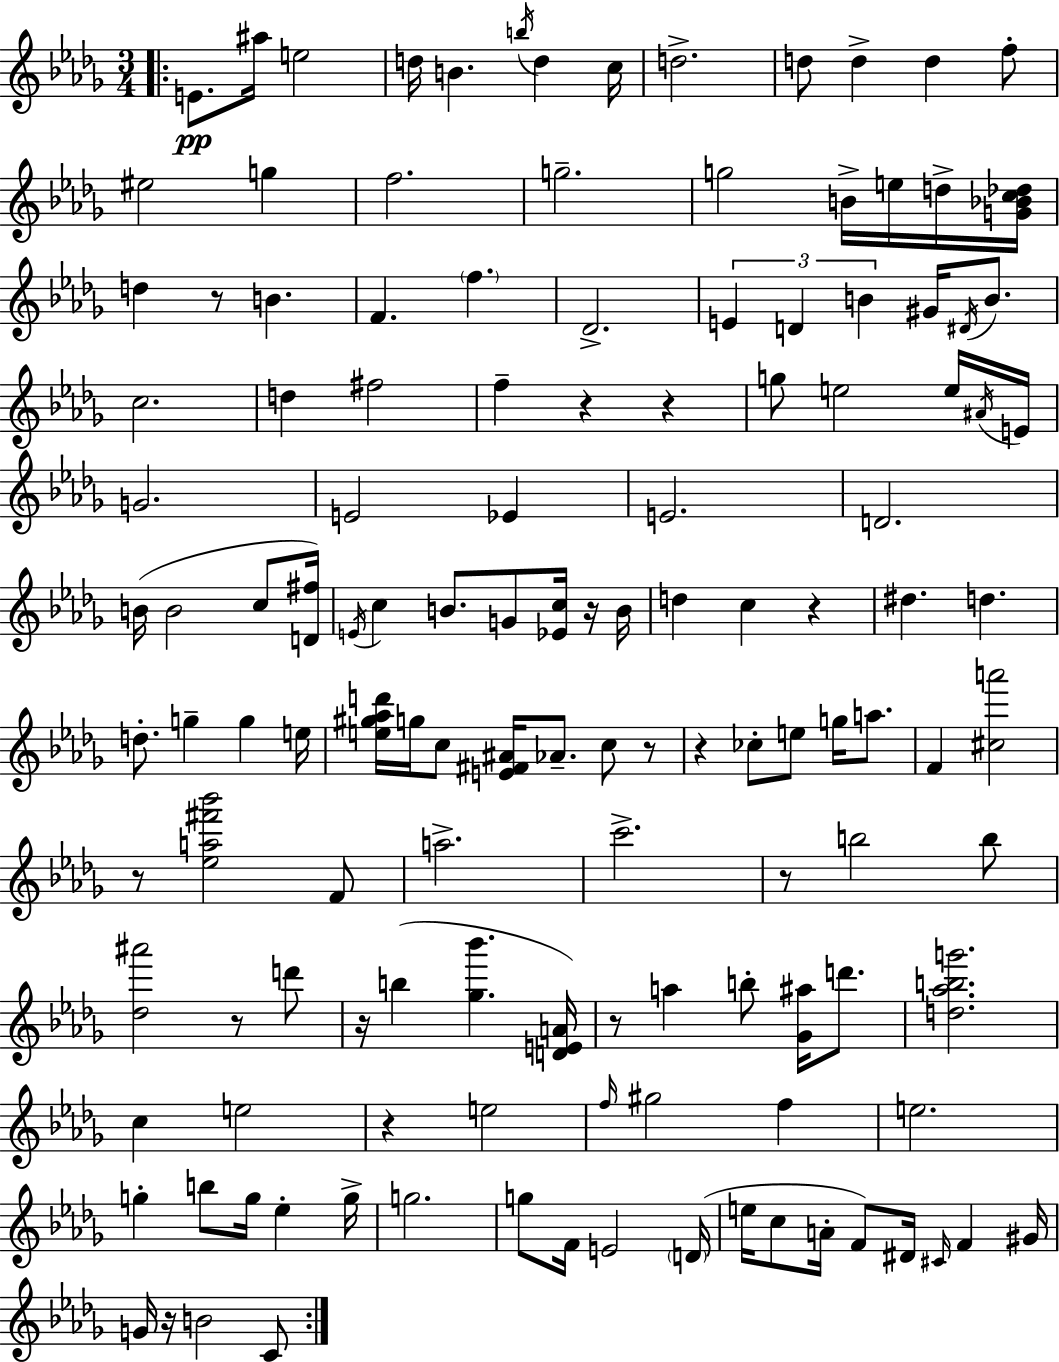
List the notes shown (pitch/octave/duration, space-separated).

E4/e. A#5/s E5/h D5/s B4/q. {B5/s} D5/q C5/s D5/h. D5/e D5/q D5/q F5/e E#5/h G5/q F5/h. G5/h. G5/h B4/s E5/s D5/s [G4,Bb4,C5,Db5]/s D5/q R/e B4/q. F4/q. F5/q. Db4/h. 3(E4/q D4/q B4/q) G#4/s {D#4/s} B4/e. C5/h. D5/q F#5/h F5/q R/q R/q G5/e E5/h E5/s {A#4/s} E4/s G4/h. E4/h Eb4/q E4/h. D4/h. B4/s B4/h C5/e [D4,F#5]/s {E4/s} C5/q B4/e. G4/e [Eb4,C5]/s R/s B4/s D5/q C5/q R/q D#5/q. D5/q. D5/e. G5/q G5/q E5/s [E5,G#5,Ab5,D6]/s G5/s C5/e [E4,F#4,A#4]/s Ab4/e. C5/e R/e R/q Cb5/e E5/e G5/s A5/e. F4/q [C#5,A6]/h R/e [Eb5,A5,F#6,Bb6]/h F4/e A5/h. C6/h. R/e B5/h B5/e [Db5,A#6]/h R/e D6/e R/s B5/q [Gb5,Bb6]/q. [D4,E4,A4]/s R/e A5/q B5/e [Gb4,A#5]/s D6/e. [D5,Ab5,B5,G6]/h. C5/q E5/h R/q E5/h {F5/s} G#5/h F5/q E5/h. G5/q B5/e G5/s Eb5/q G5/s G5/h. G5/e F4/s E4/h D4/s E5/s C5/e A4/s F4/e D#4/s {C#4/s} F4/q G#4/s G4/s R/s B4/h C4/e